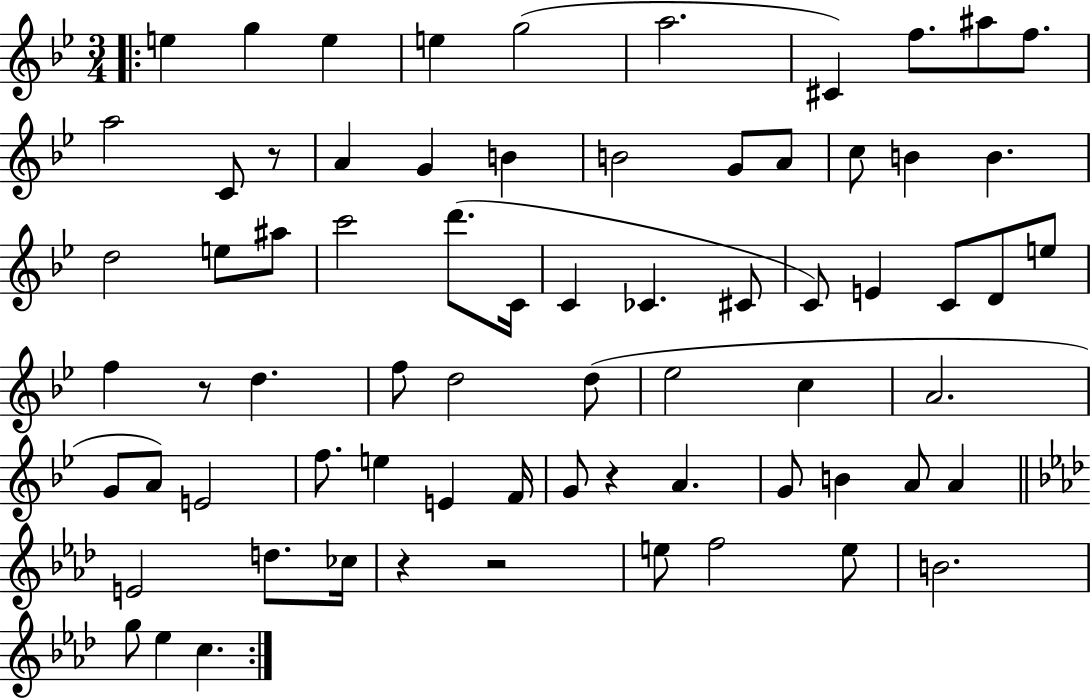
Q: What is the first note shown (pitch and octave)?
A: E5